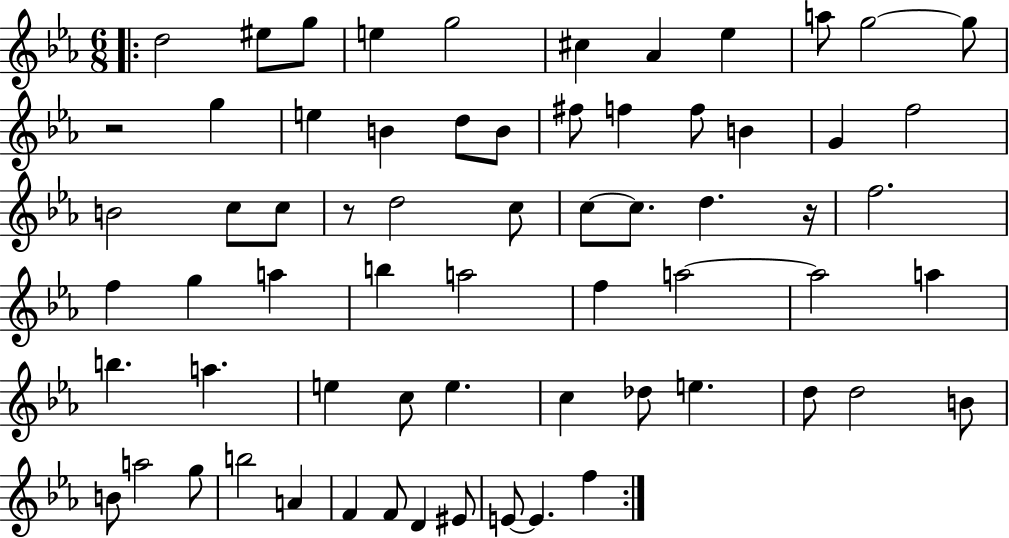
D5/h E#5/e G5/e E5/q G5/h C#5/q Ab4/q Eb5/q A5/e G5/h G5/e R/h G5/q E5/q B4/q D5/e B4/e F#5/e F5/q F5/e B4/q G4/q F5/h B4/h C5/e C5/e R/e D5/h C5/e C5/e C5/e. D5/q. R/s F5/h. F5/q G5/q A5/q B5/q A5/h F5/q A5/h A5/h A5/q B5/q. A5/q. E5/q C5/e E5/q. C5/q Db5/e E5/q. D5/e D5/h B4/e B4/e A5/h G5/e B5/h A4/q F4/q F4/e D4/q E#4/e E4/e E4/q. F5/q